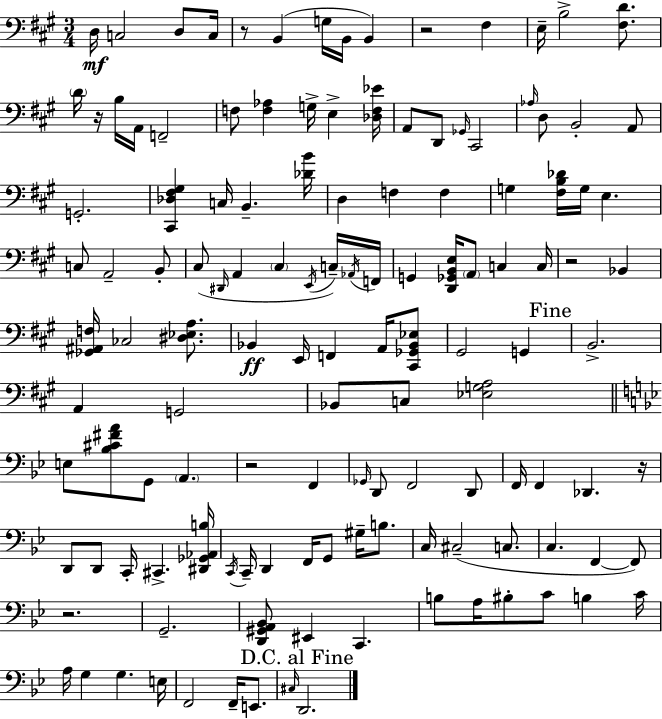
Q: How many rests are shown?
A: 7